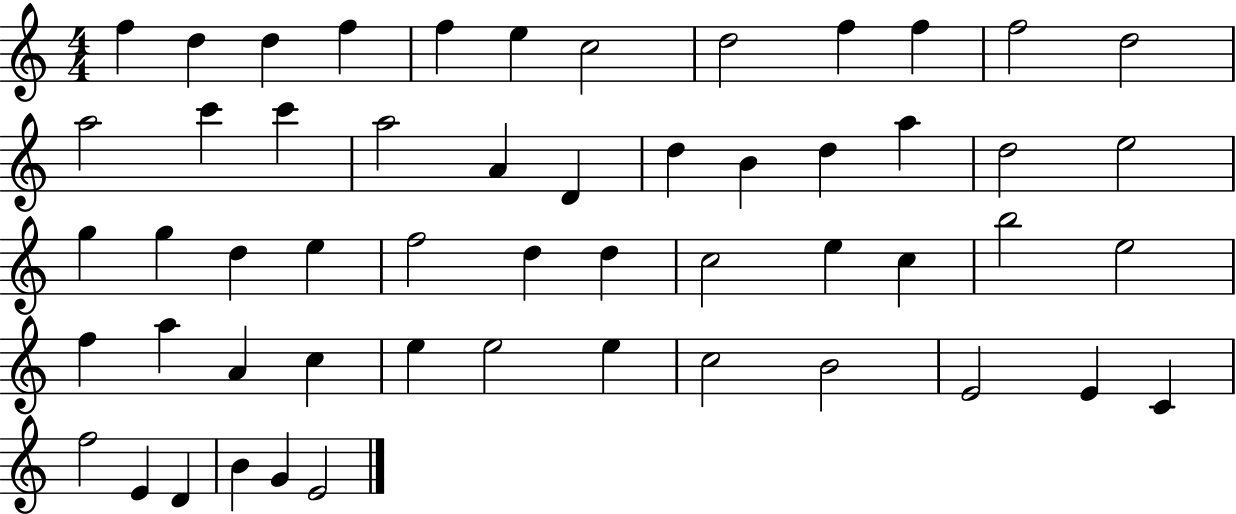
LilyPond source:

{
  \clef treble
  \numericTimeSignature
  \time 4/4
  \key c \major
  f''4 d''4 d''4 f''4 | f''4 e''4 c''2 | d''2 f''4 f''4 | f''2 d''2 | \break a''2 c'''4 c'''4 | a''2 a'4 d'4 | d''4 b'4 d''4 a''4 | d''2 e''2 | \break g''4 g''4 d''4 e''4 | f''2 d''4 d''4 | c''2 e''4 c''4 | b''2 e''2 | \break f''4 a''4 a'4 c''4 | e''4 e''2 e''4 | c''2 b'2 | e'2 e'4 c'4 | \break f''2 e'4 d'4 | b'4 g'4 e'2 | \bar "|."
}